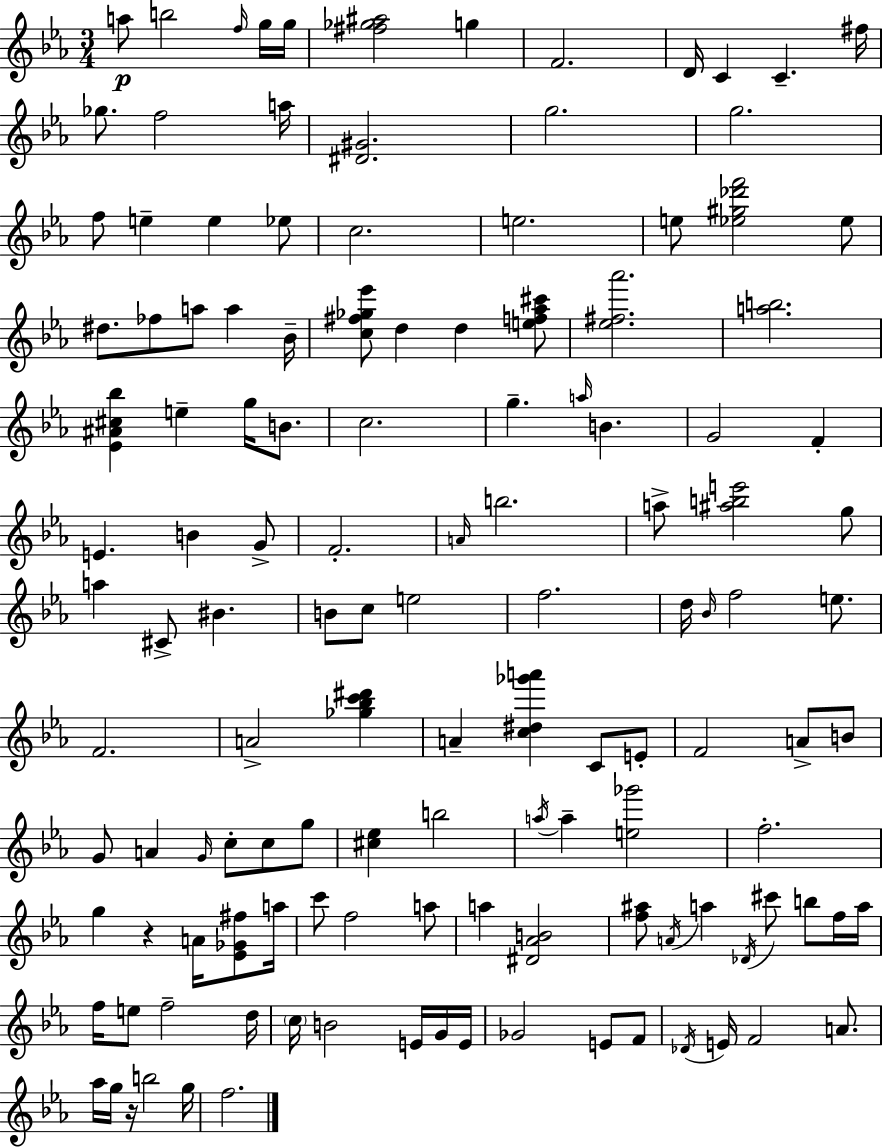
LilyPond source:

{
  \clef treble
  \numericTimeSignature
  \time 3/4
  \key ees \major
  a''8\p b''2 \grace { f''16 } g''16 g''16 | <fis'' ges'' ais''>2 g''4 | f'2. | d'16 c'4 c'4.-- fis''16 | \break ges''8. f''2 a''16 | <dis' gis'>2. | g''2. | g''2. | \break f''8 e''4-- e''4 ees''8 | c''2. | e''2. | e''8 <ees'' gis'' des''' f'''>2 ees''8 | \break dis''8. fes''8 a''8 a''4 bes'16-- | <c'' fis'' ges'' ees'''>8 d''4 d''4 <e'' f'' aes'' cis'''>8 | <ees'' fis'' aes'''>2. | <a'' b''>2. | \break <ees' ais' cis'' bes''>4 e''4-- g''16 b'8. | c''2. | g''4.-- \grace { a''16 } b'4. | g'2 f'4-. | \break e'4. b'4 g'8-> | f'2.-. | \grace { a'16 } b''2. | a''8-> <ais'' b'' e'''>2 g''8 | \break a''4 cis'8-> bis'4. | b'8 c''8 e''2 | f''2. | d''16 \grace { bes'16 } f''2 e''8. | \break f'2. | a'2-> <ges'' bes'' c''' dis'''>4 | a'4-- <c'' dis'' ges''' a'''>4 c'8 e'8-. | f'2 a'8-> b'8 | \break g'8 a'4 \grace { g'16 } c''8-. c''8 g''8 | <cis'' ees''>4 b''2 | \acciaccatura { a''16 } a''4-- <e'' ges'''>2 | f''2.-. | \break g''4 r4 a'16 <ees' ges' fis''>8 a''16 | c'''8 f''2 a''8 | a''4 <dis' aes' b'>2 | <f'' ais''>8 \acciaccatura { a'16 } a''4 \acciaccatura { des'16 } cis'''8 b''8 f''16 a''16 | \break f''16 e''8 f''2-- d''16 | \parenthesize c''16 b'2 e'16 g'16 e'16 | ges'2 e'8 f'8 | \acciaccatura { des'16 } e'16 f'2 a'8. | \break aes''16 g''16 r16 b''2 g''16 | f''2. | \bar "|."
}